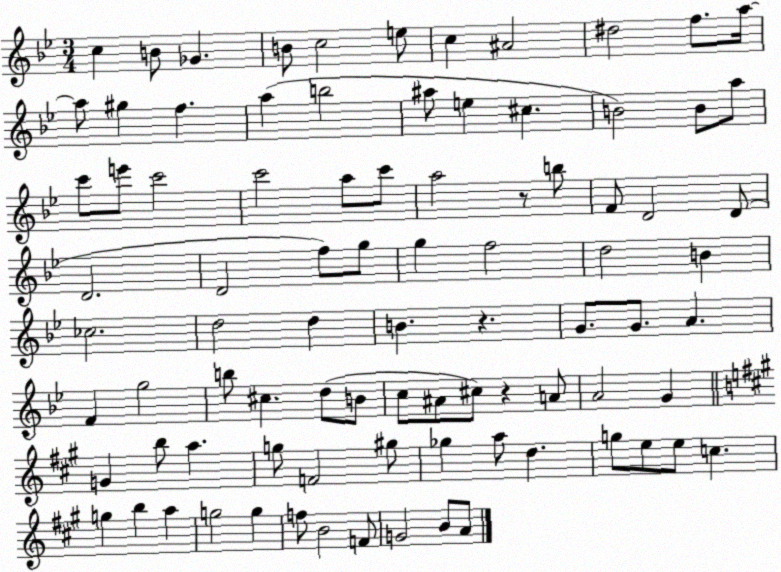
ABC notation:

X:1
T:
M:3/4
L:1/8
K:Bb
c2 =B _G3 | =B c4 =e | c2 ^A4 | ^d4 f3/2 a/2- |
a ^g2 f3 | (a2 =b4 | ^a =e2 ^c3 | =B4) =B a |
c' =e' c'4 | c'4 a c' | a4 z =b | F D4 (D |
D6 | D4 f) g | g2 f4 | d4 =B2 |
_c6 | d4 d2 | =B3 z3 | G3/2 G3/2 A3 |
F2 g4 | =b ^c3 (d =B | c ^A ^c) z2 =A | A4 G2 ||
K:A
=G2 b a3 | =g =F4 ^g | _g2 a d3 | =g e e =c3 |
=g2 b2 a2 | =g4 =g2 | =f B4 =F | =G4 B A |]